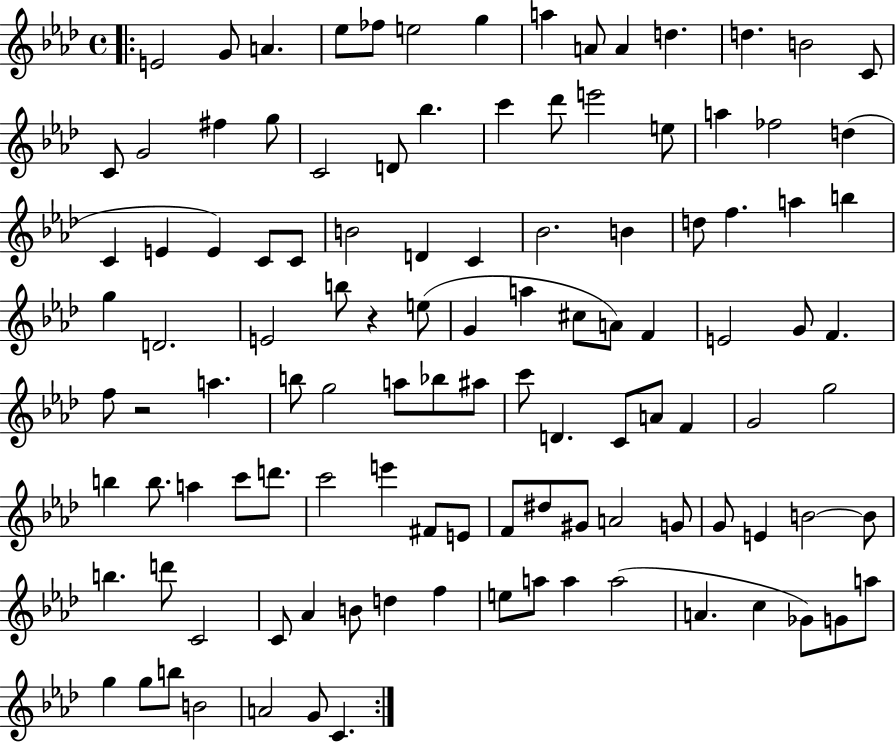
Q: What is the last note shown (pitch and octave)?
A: C4